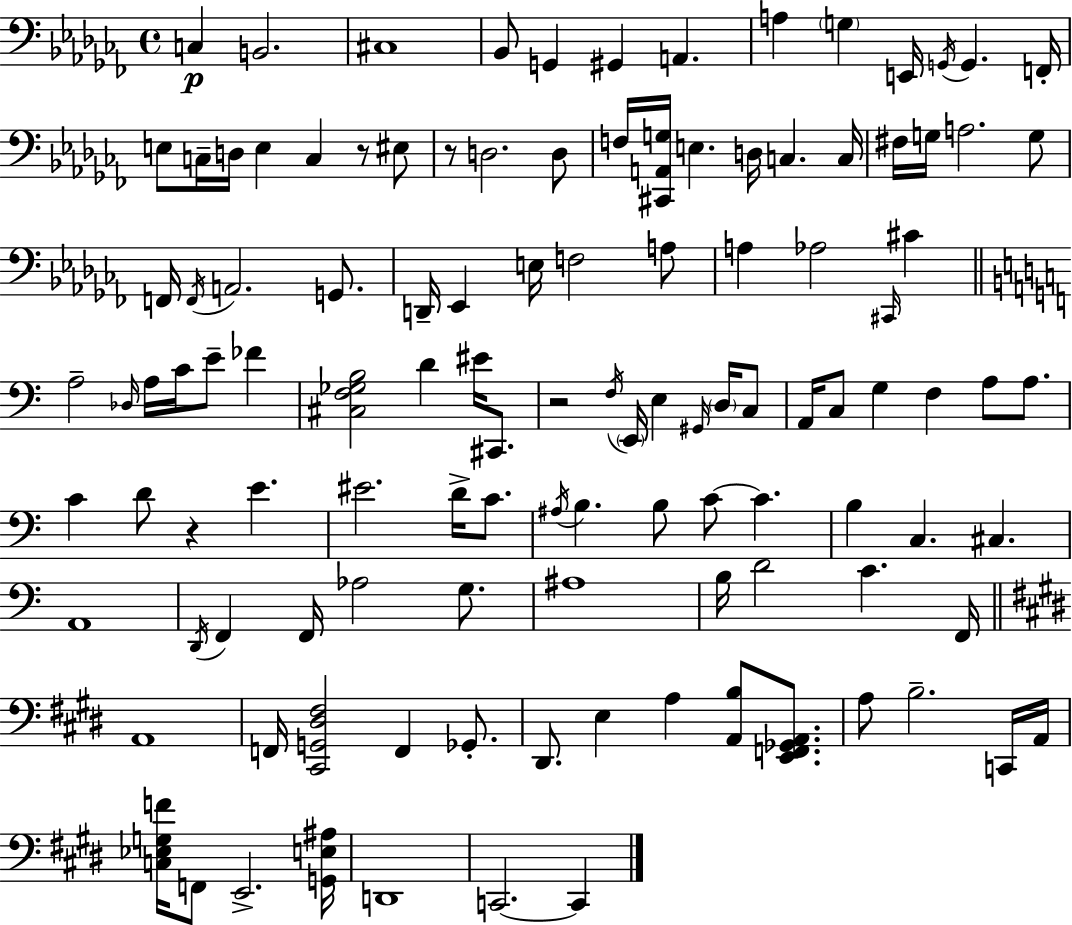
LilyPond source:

{
  \clef bass
  \time 4/4
  \defaultTimeSignature
  \key aes \minor
  c4\p b,2. | cis1 | bes,8 g,4 gis,4 a,4. | a4 \parenthesize g4 e,16 \acciaccatura { g,16 } g,4. f,16-. | \break e8 c16-- d16 e4 c4 r8 eis8 | r8 d2. d8 | f16 <cis, a, g>16 e4. d16 c4. c16 | fis16 g16 a2. g8 | \break f,16 \acciaccatura { f,16 } a,2. g,8. | d,16-- ees,4 e16 f2 a8 | a4 aes2 \grace { cis,16 } cis'4 | \bar "||" \break \key c \major a2-- \grace { des16 } a16 c'16 e'8-- fes'4 | <cis f ges b>2 d'4 eis'16 cis,8. | r2 \acciaccatura { f16 } \parenthesize e,16 e4 \grace { gis,16 } \parenthesize d16 c8 | a,16 c8 g4 f4 a8 a8. | \break c'4 d'8 r4 e'4. | eis'2. d'16-> c'8. | \acciaccatura { ais16 } b4. b8 c'8~ c'4. | b4 c4. cis4. | \break a,1 | \acciaccatura { d,16 } f,4 f,16 aes2 g8. | ais1 | b16 d'2 c'4. f,16 | \break \bar "||" \break \key e \major a,1 | f,16 <cis, g, dis fis>2 f,4 ges,8.-. | dis,8. e4 a4 <a, b>8 <e, f, ges, a,>8. | a8 b2.-- c,16 a,16 | \break <c ees g f'>16 f,8 e,2.-> <g, e ais>16 | d,1 | c,2.~ c,4 | \bar "|."
}